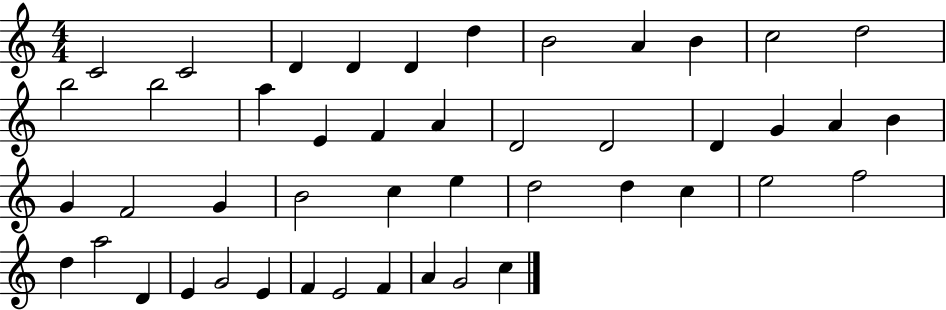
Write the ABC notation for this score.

X:1
T:
M:4/4
L:1/8
K:C
C4 C4 | D2 D2 D2 d2 | B4 A2 B2 | c4 d4 |
b4 b4 | a2 E2 F2 A2 | D4 D4 | D2 G2 A2 B2 |
G2 F4 G2 | B4 c2 e2 | d4 d2 c2 | e4 f4 |
d2 a4 D2 | E2 G4 E2 | F2 E4 F2 | A2 G4 c2 |]